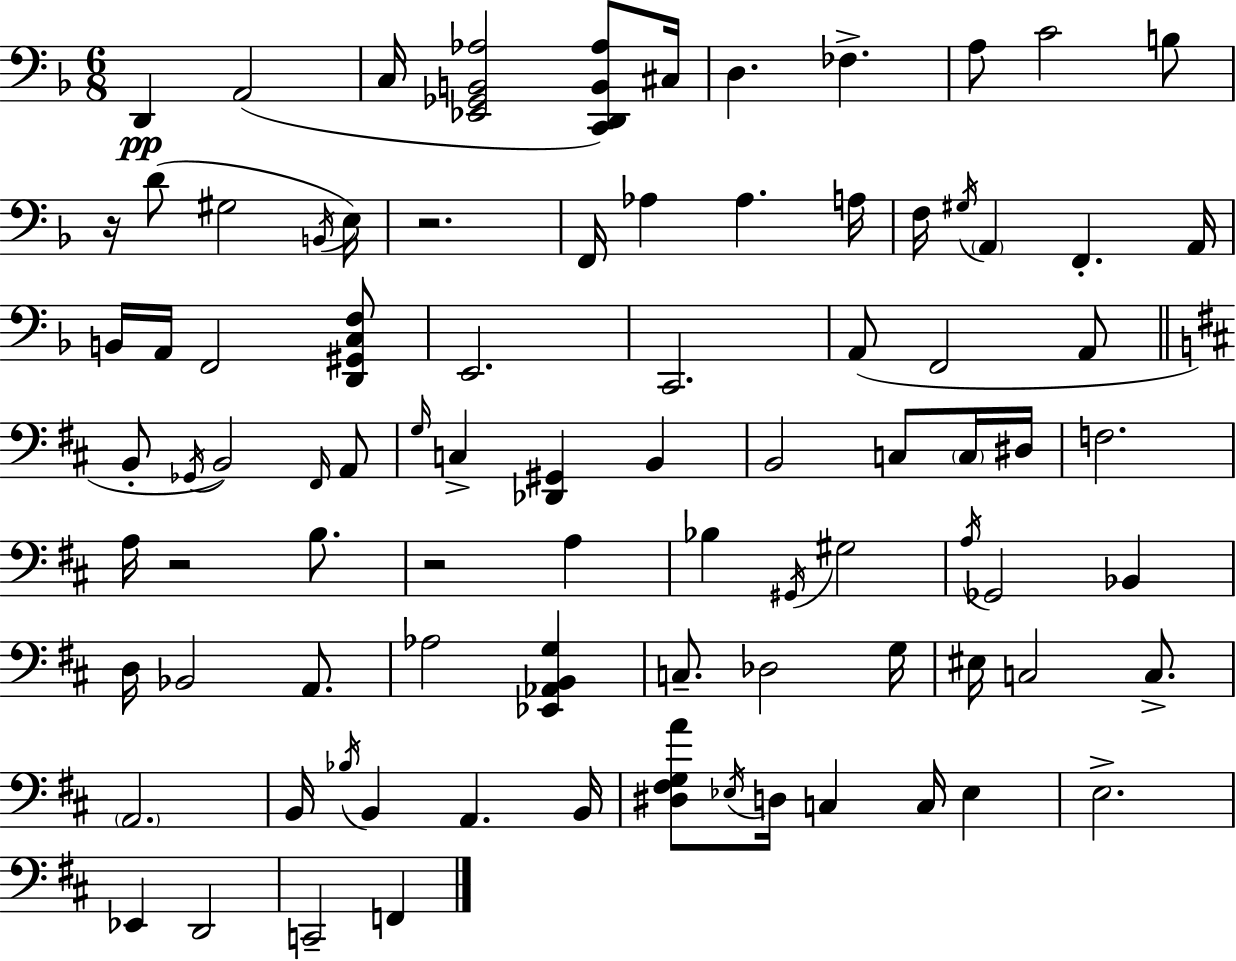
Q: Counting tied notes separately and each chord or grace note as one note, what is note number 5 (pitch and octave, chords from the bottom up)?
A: [C2,D2,B2,Ab3]